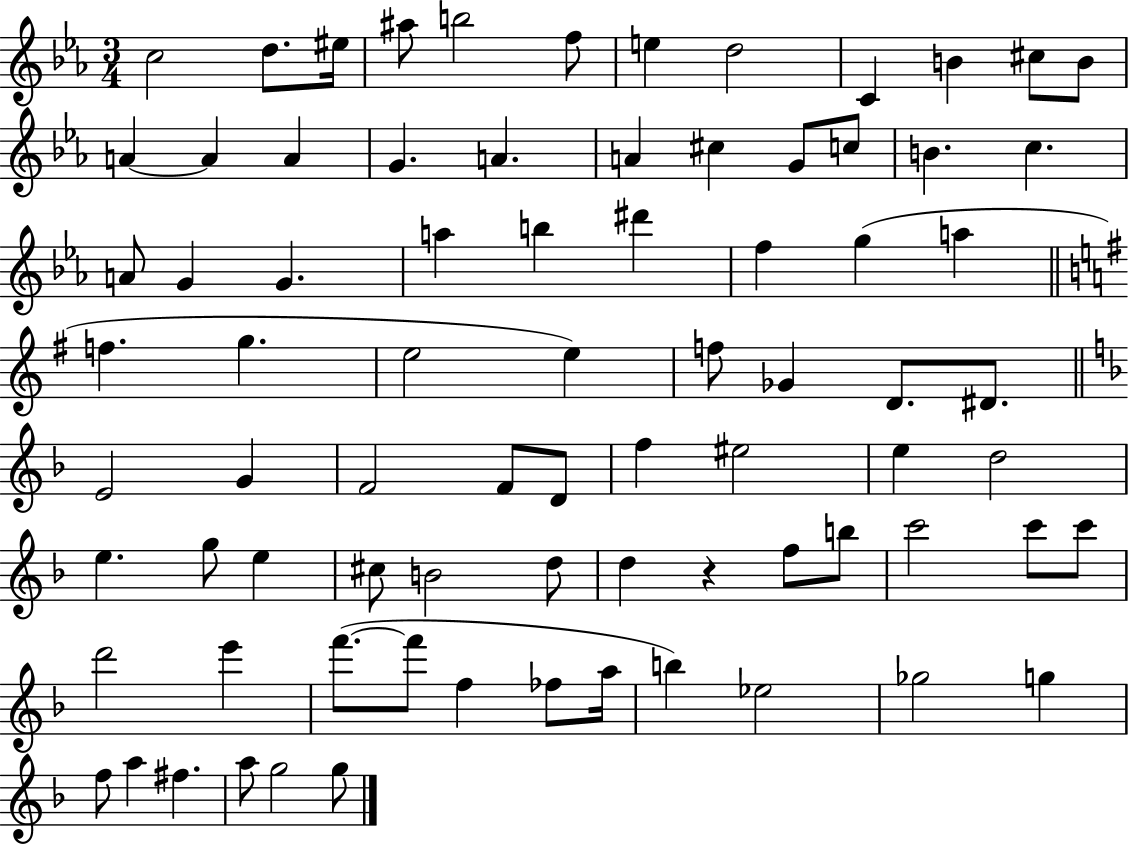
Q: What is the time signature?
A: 3/4